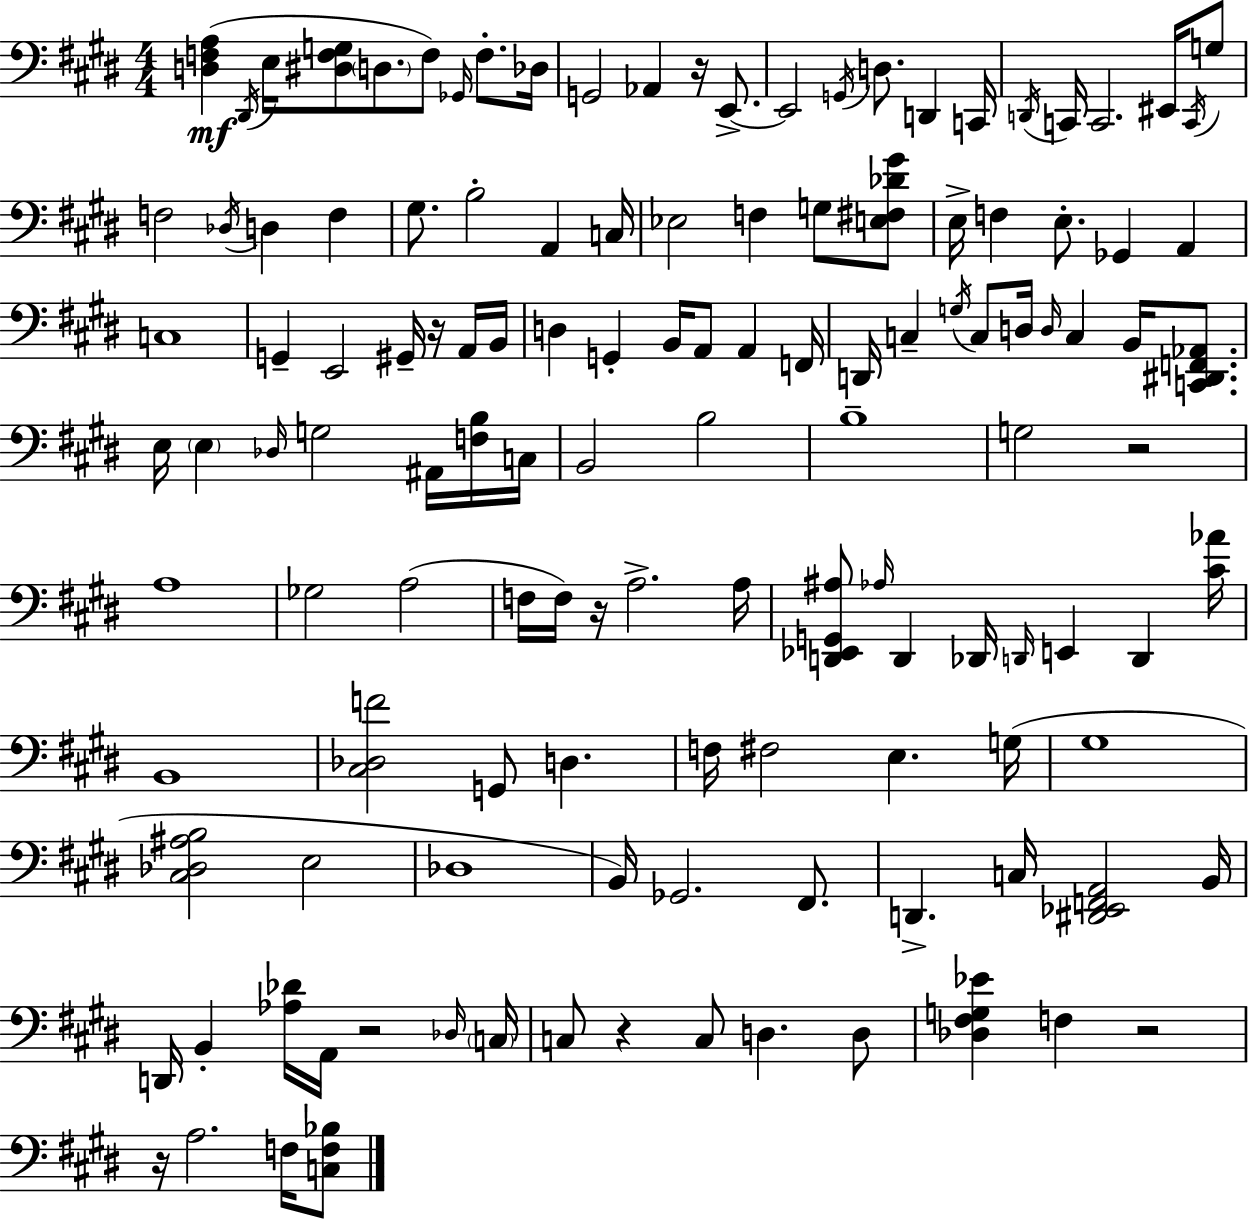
[D3,F3,A3]/q {D#2/s} E3/s [D#3,F3,G3]/e D3/e. F3/e {Gb2/s} F3/e. Db3/s G2/h Ab2/q R/s E2/e. E2/h {G2/s} D3/e. D2/q C2/s {D2/s} C2/s C2/h. E#2/s {C2/s} G3/e F3/h {Db3/s} D3/q F3/q G#3/e. B3/h A2/q C3/s Eb3/h F3/q G3/e [E3,F#3,Db4,G#4]/e E3/s F3/q E3/e. Gb2/q A2/q C3/w G2/q E2/h G#2/s R/s A2/s B2/s D3/q G2/q B2/s A2/e A2/q F2/s D2/s C3/q {G3/s} C3/e D3/s {D3/s} C3/q B2/s [C2,D#2,F2,Ab2]/e. E3/s E3/q {Db3/s} G3/h A#2/s [F3,B3]/s C3/s B2/h B3/h B3/w G3/h R/h A3/w Gb3/h A3/h F3/s F3/s R/s A3/h. A3/s [D2,Eb2,G2,A#3]/e {Ab3/s} D2/q Db2/s {D2/s} E2/q D2/q [C#4,Ab4]/s B2/w [C#3,Db3,F4]/h G2/e D3/q. F3/s F#3/h E3/q. G3/s G#3/w [C#3,Db3,A#3,B3]/h E3/h Db3/w B2/s Gb2/h. F#2/e. D2/q. C3/s [D#2,Eb2,F2,A2]/h B2/s D2/s B2/q [Ab3,Db4]/s A2/s R/h {Db3/s} C3/s C3/e R/q C3/e D3/q. D3/e [Db3,F#3,G3,Eb4]/q F3/q R/h R/s A3/h. F3/s [C3,F3,Bb3]/e